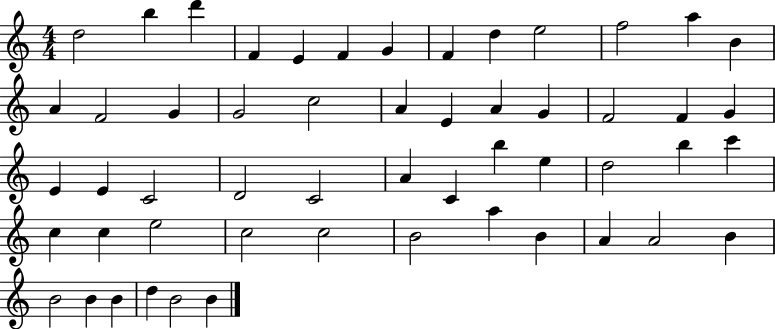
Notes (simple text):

D5/h B5/q D6/q F4/q E4/q F4/q G4/q F4/q D5/q E5/h F5/h A5/q B4/q A4/q F4/h G4/q G4/h C5/h A4/q E4/q A4/q G4/q F4/h F4/q G4/q E4/q E4/q C4/h D4/h C4/h A4/q C4/q B5/q E5/q D5/h B5/q C6/q C5/q C5/q E5/h C5/h C5/h B4/h A5/q B4/q A4/q A4/h B4/q B4/h B4/q B4/q D5/q B4/h B4/q